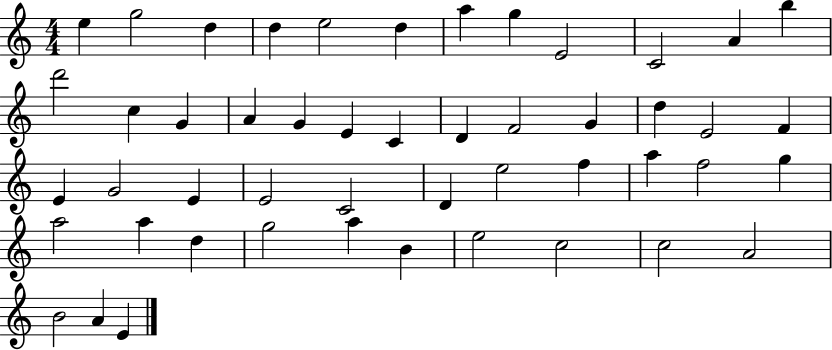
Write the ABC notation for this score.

X:1
T:
M:4/4
L:1/8
K:C
e2 g4 d2 | d2 e4 d2 | a2 g2 E4 | C4 A2 b2 |
d'4 c2 G2 | A2 G2 E2 C2 | D2 F4 G2 | d2 E4 F2 |
E2 G4 E2 | E4 C4 | D2 e4 f2 | a2 f4 g2 |
a4 a2 d2 | g4 a2 B2 | e4 c4 | c4 A4 |
B4 A2 E2 |]